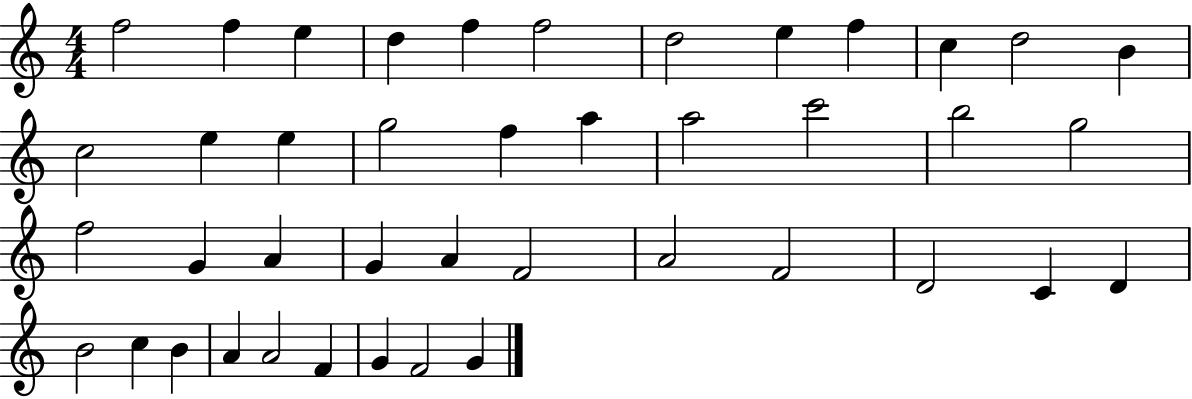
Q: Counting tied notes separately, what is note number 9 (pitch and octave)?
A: F5